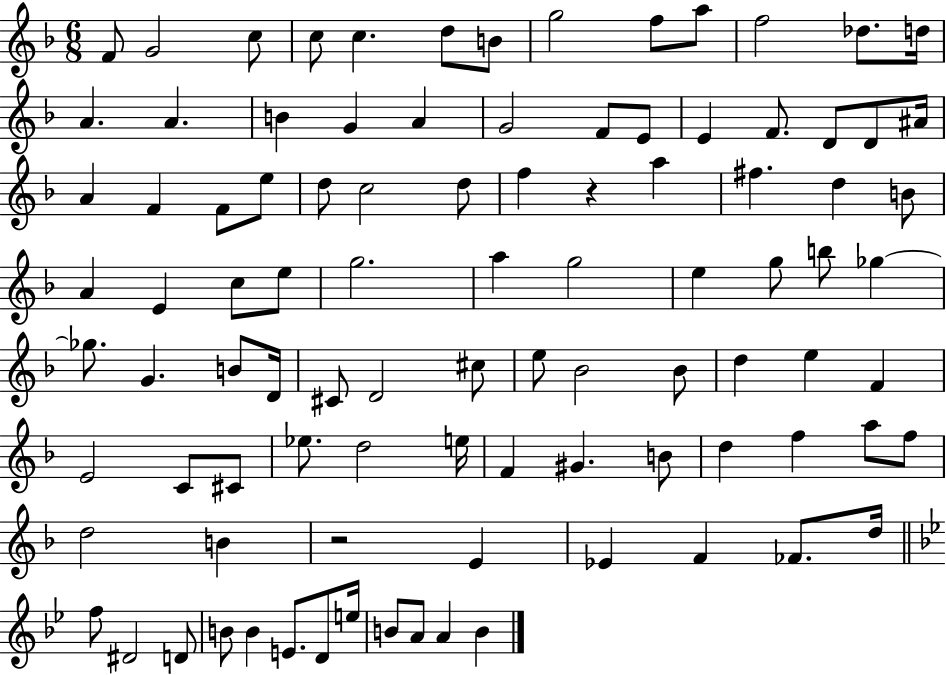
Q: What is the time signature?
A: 6/8